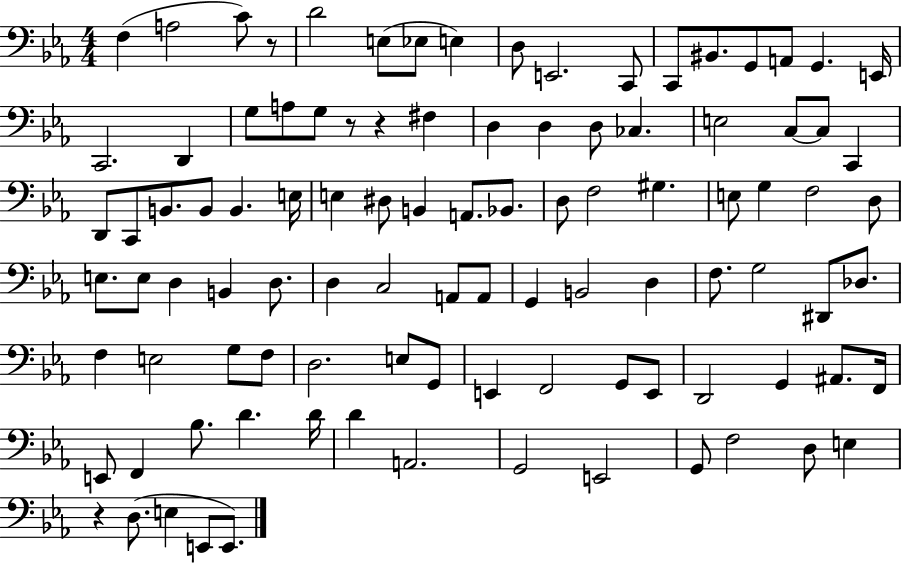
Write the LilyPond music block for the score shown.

{
  \clef bass
  \numericTimeSignature
  \time 4/4
  \key ees \major
  f4( a2 c'8) r8 | d'2 e8( ees8 e4) | d8 e,2. c,8 | c,8 bis,8. g,8 a,8 g,4. e,16 | \break c,2. d,4 | g8 a8 g8 r8 r4 fis4 | d4 d4 d8 ces4. | e2 c8~ c8 c,4 | \break d,8 c,8 b,8. b,8 b,4. e16 | e4 dis8 b,4 a,8. bes,8. | d8 f2 gis4. | e8 g4 f2 d8 | \break e8. e8 d4 b,4 d8. | d4 c2 a,8 a,8 | g,4 b,2 d4 | f8. g2 dis,8 des8. | \break f4 e2 g8 f8 | d2. e8 g,8 | e,4 f,2 g,8 e,8 | d,2 g,4 ais,8. f,16 | \break e,8 f,4 bes8. d'4. d'16 | d'4 a,2. | g,2 e,2 | g,8 f2 d8 e4 | \break r4 d8.( e4 e,8 e,8.) | \bar "|."
}